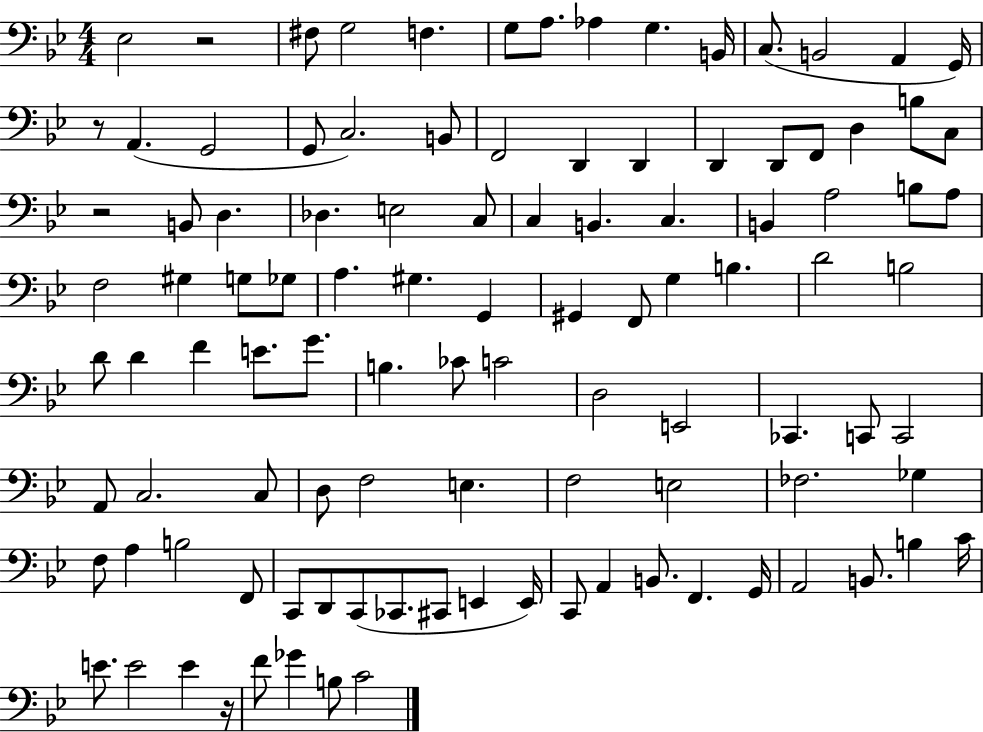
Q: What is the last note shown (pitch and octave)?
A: C4